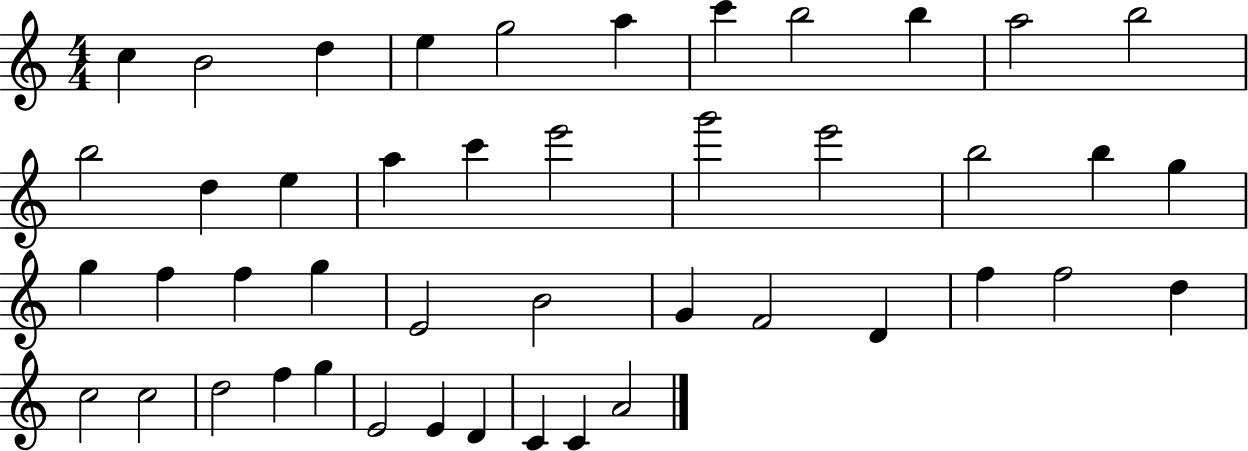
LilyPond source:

{
  \clef treble
  \numericTimeSignature
  \time 4/4
  \key c \major
  c''4 b'2 d''4 | e''4 g''2 a''4 | c'''4 b''2 b''4 | a''2 b''2 | \break b''2 d''4 e''4 | a''4 c'''4 e'''2 | g'''2 e'''2 | b''2 b''4 g''4 | \break g''4 f''4 f''4 g''4 | e'2 b'2 | g'4 f'2 d'4 | f''4 f''2 d''4 | \break c''2 c''2 | d''2 f''4 g''4 | e'2 e'4 d'4 | c'4 c'4 a'2 | \break \bar "|."
}